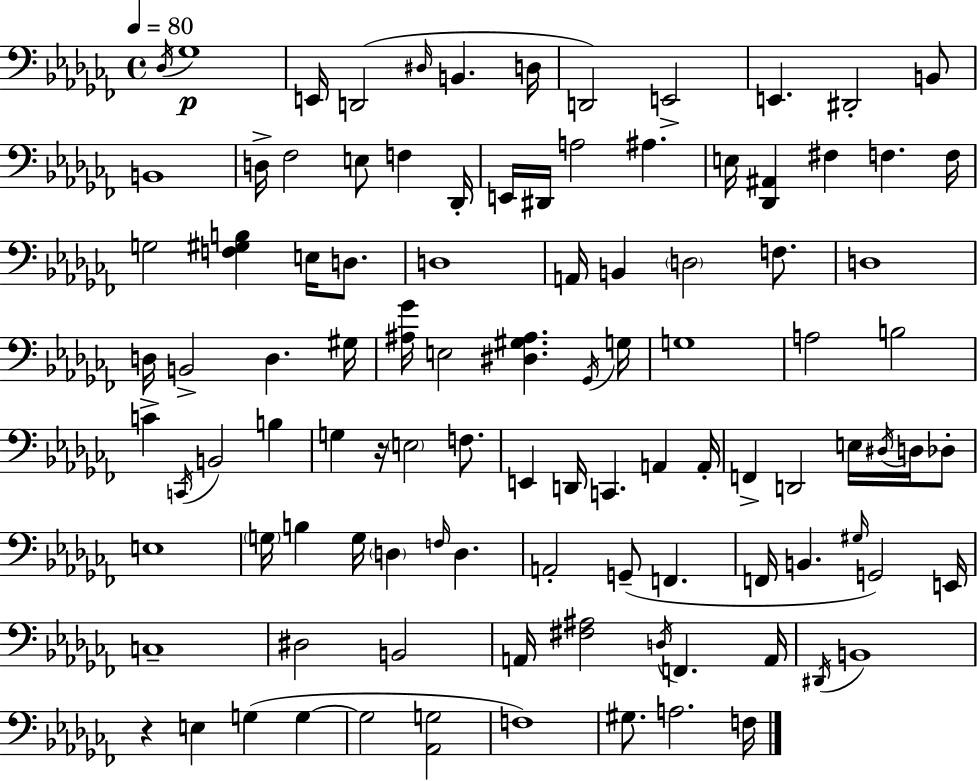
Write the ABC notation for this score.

X:1
T:
M:C
L:1/8
Q:1/4=80
K:Abm clef=bass
{/D,/2} !p!G,8 | =E,,/2 (=D,,4 {^D,/2} =B,,3 =D,/2 | =D,,4) !accent!=E,,4 | =E,,3 .^D,,4 =B,, |
=B,,8 | !accent!=D,/2 F,4 =E, =F,2 ._D,,/2 | =E,,/2 ^D,,/2 =A,4 ^A,3 | =E,/2 [D,,^A,,]2 ^F,2 =F,3 =F,/2 |
=G,4 [=F,^G,=B,]2 =E,/2 =D,3/2 | =D,8 | =A,,/2 =B,,2 =D,4 =F,3/2 | =D,8 |
=D,/2 !accent!=B,,4 =D,3 ^G,/2 | [^A,G]/2 =E,4 [^D,^G,^A,]3 {/_G,,/2} =G,/2 | =G,8 | =A,4 =B,4 |
!accent!=C2 {/=C,,/2} =B,,4 =B,2 | =G,2 z/2 =E,4 =F,3/2 | =E,,2 =D,,/2 =C,,3 =A,,2 .=A,,/2 | !accent!=F,,2 =D,,4 =E,/2 {/^D,/2} =D,/2 ._D, |
=E,8 | =G,/2 =B,2 =G,/2 =D,2 {=F,/2} =D,3 | .=A,,4 (!tenuto!=G,, =F,,3 | =F,,/2 =B,,3 {^G,/2} =G,,4) =E,,/2 |
!tenuto!=C,8 | ^D,4 =B,,4 | =A,,/2 [^F,^A,]4 {/=D,/2} =F,,3 =A,,/2 | {/^D,,/2} =B,,8 |
z2 =E,2 (=G,2 =G,2- | =G,4 [A,,=G,]4 | =F,8) | ^G,3/2 =A,6 =F,/2 |]